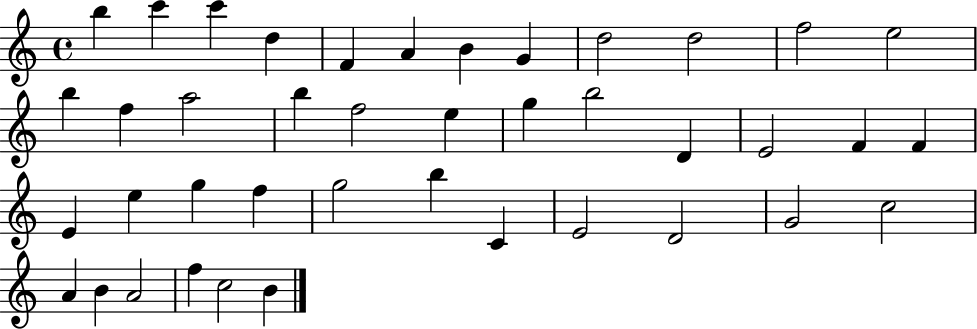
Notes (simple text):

B5/q C6/q C6/q D5/q F4/q A4/q B4/q G4/q D5/h D5/h F5/h E5/h B5/q F5/q A5/h B5/q F5/h E5/q G5/q B5/h D4/q E4/h F4/q F4/q E4/q E5/q G5/q F5/q G5/h B5/q C4/q E4/h D4/h G4/h C5/h A4/q B4/q A4/h F5/q C5/h B4/q